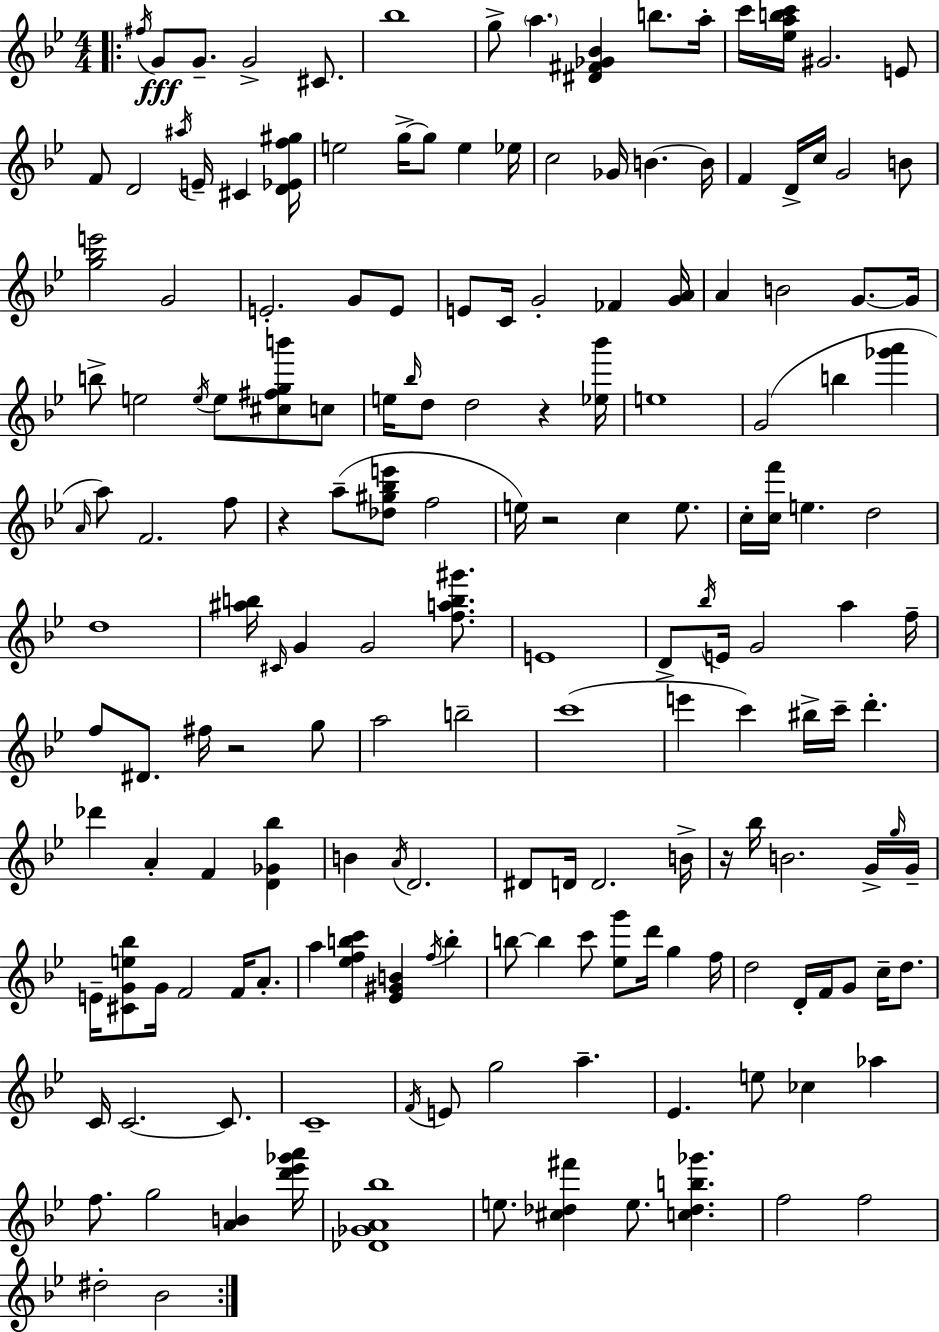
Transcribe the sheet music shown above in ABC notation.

X:1
T:
M:4/4
L:1/8
K:Bb
|: {/^f/2} !fff!G !tenuto!G3/2 !accent!G4 ^C3/2 | b8 | !accent!g a3 [^D^F_GB]2 =b3/2 .a/2 | c'/2 [ea=bc']/2 ^G6 =E |
F D4 {/^a/2} !tenuto!=E/2 ^C2 [D_Ef^g]/2 | =e4 !accent!g/2- g =e2 _e/2 | c4 _G/2 =B3- =B/2 | F2 !accent!D/2 c/2 G4 =B |
[gb=e']4 G4 | .=E6 G =E | =E C/2 .G4 _F2 [GA]/2 | A2 =B4 G3/2- G/2 |
!accent!=b =e4 {/=e/2} =e [^c^fg=b'] =c | =e/2 {b/2} d d4 z2 [_eb']/2 | =e8 | (G4 =b2 [_g'a']2 |
{A/2} a) F6 f | z2 (!tenuto!a [_d^gb=e'] f4 | =e/2) z4 c2 =e3/2 | .c/2 [cf']/2 =e3 d4 |
d8 | [^a=b]/2 {^C/2} G2 G4 [f=a=b^g']3/2 | =E8 | !accent!D {/b/2} =E/2 G4 a2 !tenuto!f/2 |
f ^D3/2 ^f/2 z4 g | a4 !tenuto!=b4 | (c'8 | =e'2 c'2) !accent!^b/2 !tenuto!c'/2 .d'3 |
_d'2 .A2 F2 [=D_Gb]2 | =B2 {/A/2} D6 | ^D =D/2 =D6 !accent!=B/2 | z/2 b/2 =B6 !accent!G/2 {g/2} !tenuto!G/2 |
!tenuto!=E/2 [^CG=eb] G/2 F4 F/2 .A3/2 | a2 [ef=bc']2 [E^G=B]2 {/f/2} .=b2 | =b- =b2 c' [eg'] d'/2 g2 f/2 | d4 .D/2 F/2 G !tenuto!c/2 d3/2 |
C/2 C6- C3/2 | !tenuto!C8 | {/F/2} =E g4 !tenuto!a3 | E3 =e _c2 _a2 |
f3/2 g4 [A=B]2 [d'e'_g'a']/2 | [_D_GAb]8 | =e3/2 [^c_d^f']2 =e3/2 [=c_d=b_g']3 | f4 f4 |
.^d4 B4 :|